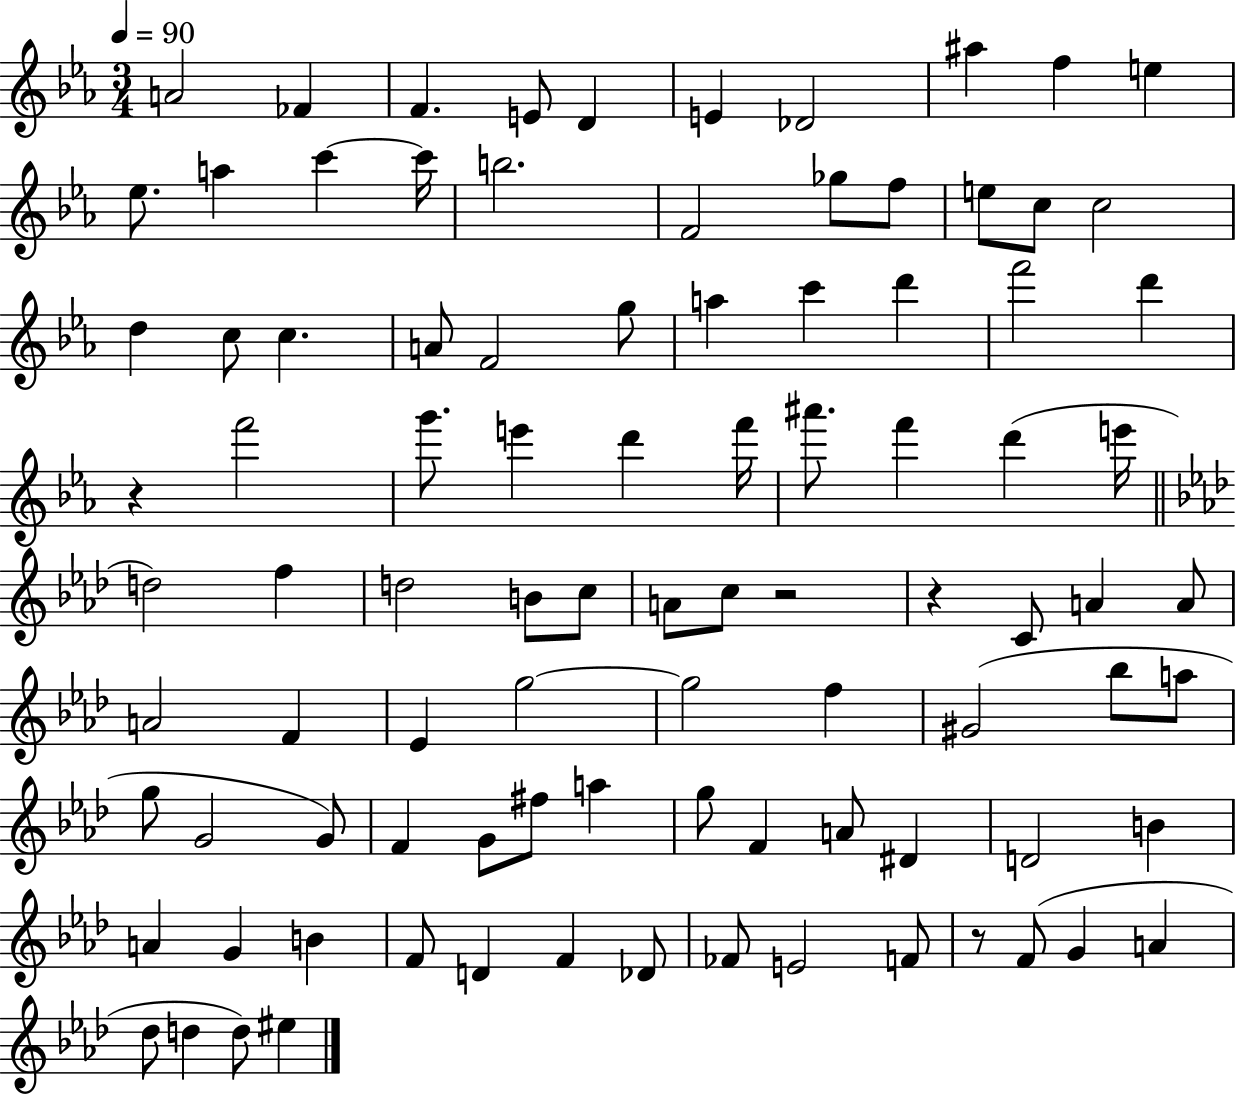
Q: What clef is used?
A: treble